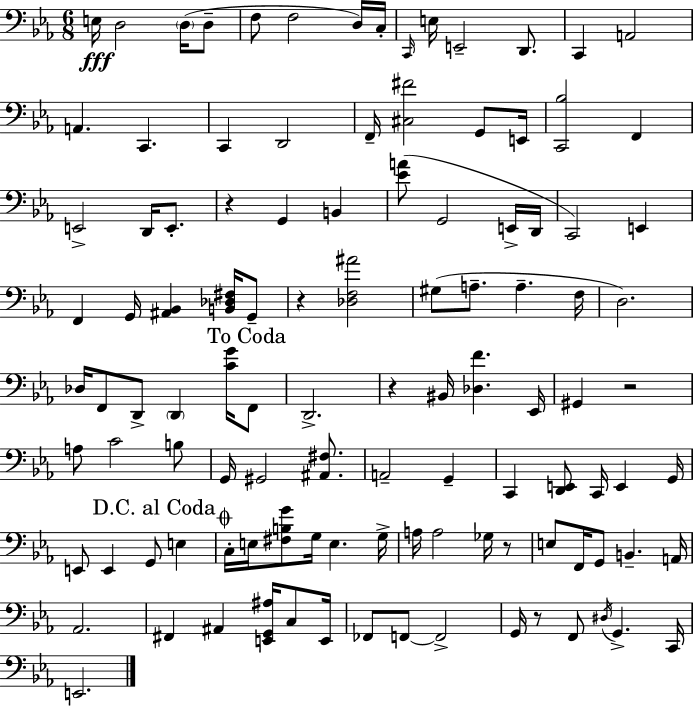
X:1
T:
M:6/8
L:1/8
K:Eb clef=bass
!fff!=E,/2 D,4 (D,/2 !tenuto!D, | F, F,4 D,/2) .C,/2 | {C,,/2} =E,/2 !tenuto!=E,,4 D,,3/2 | C,,2 =A,,4 |
=A,,3 C,,3 | C,,2 D,,4 | !tenuto!F,,/2 [^C,^F]4 G,, =E,,/2 | [C,,B,]4 F,,2 |
!accent!=E,,4 D,,/2 .=E,,3/2 | z2 G,,2 =B,,2 | ([E=A] G,,4 !accent!=E,,/2 D,,/2 | C,,4) =E,,2 |
F,,2 G,,/2 [^A,,B,,]2 [=B,,_D,^F,]/2 !tenuto!G,, | z2 [_D,F,^A]4 | (^G, !tenuto!=A,3/2 !tenuto!=A,3 F,/2 | D,6) |
_D,/2 F,, !accent!=D,, =D,,2 [CG]/2 F,, "^To Coda"| !accent!D,,6 | z2 ^B,,/2 [_D,F]3 E,,/2 | ^G,,2 z4 |
=A, C4 =B, | G,,/2 ^G,,4 [^A,,^F,]3/2 | !tenuto!=A,,4 !tenuto!G,,2 | C,,2 [D,,=E,,] C,,/2 =E,,2 G,,/2 |
=E,, =E,,2 G,, =E,2 "^D.C. al Coda"| !coda!.C,/2 =E,/2 [^F,=B,G] G,/2 =E,3 !accent!G,/2 | =A,/2 =A,4 _G,/2 z | =E, F,,/2 G,, !tenuto!=B,,3 =A,,/2 |
A,,6 | ^F,,2 ^A,,2 [=E,,G,,^A,]/2 C, =E,,/2 | _F,, =F,,- !accent!=F,,4 | G,,/2 z F,, {/^D,/2} !accent!G,,3 C,,/2 |
=E,,6 |]